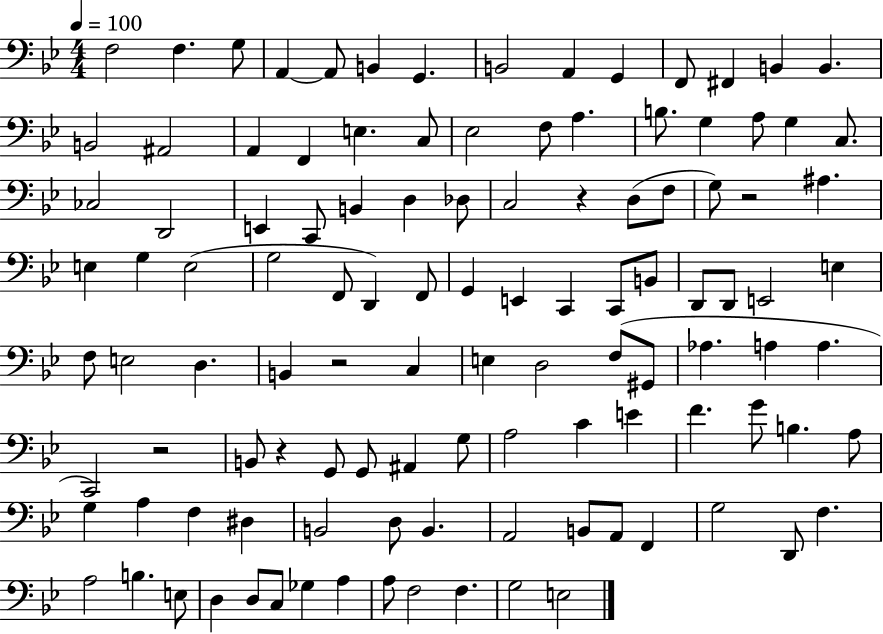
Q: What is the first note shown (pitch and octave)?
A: F3